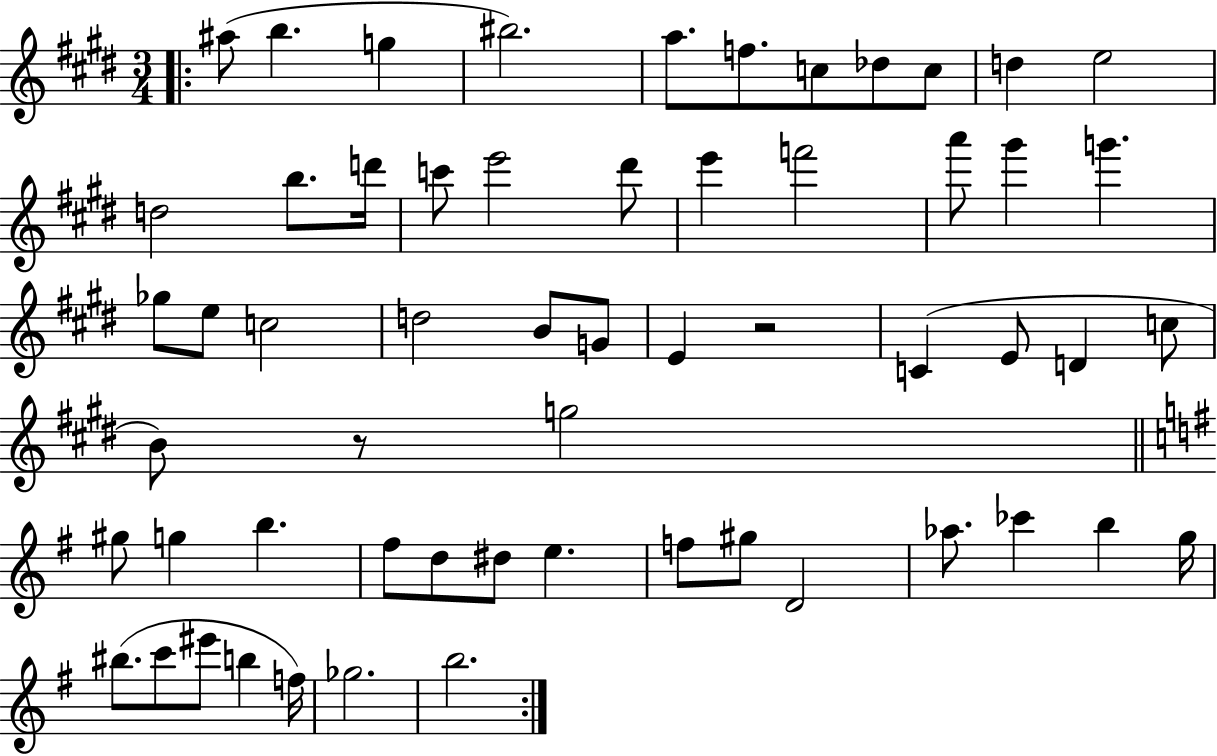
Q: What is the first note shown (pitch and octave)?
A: A#5